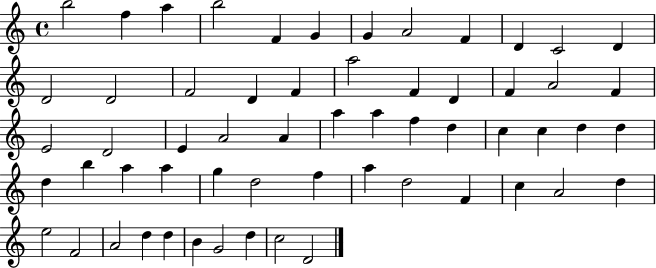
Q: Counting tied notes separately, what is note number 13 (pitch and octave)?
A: D4